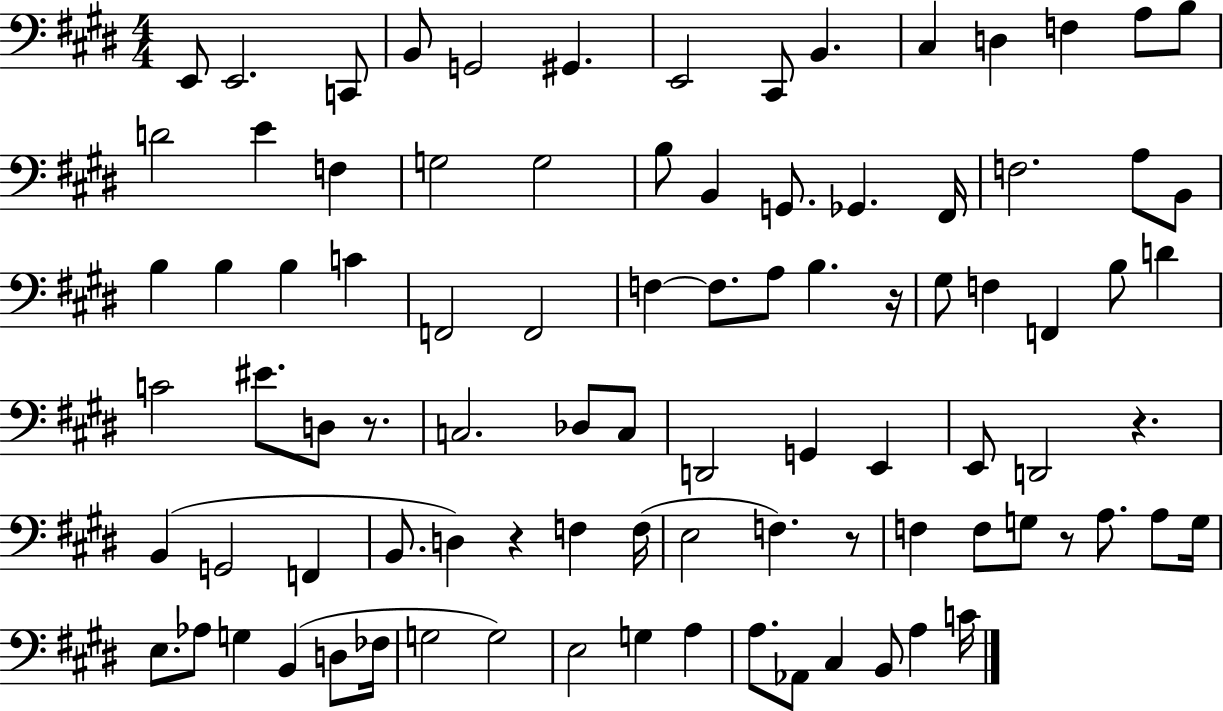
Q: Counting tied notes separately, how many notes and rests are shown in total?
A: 91